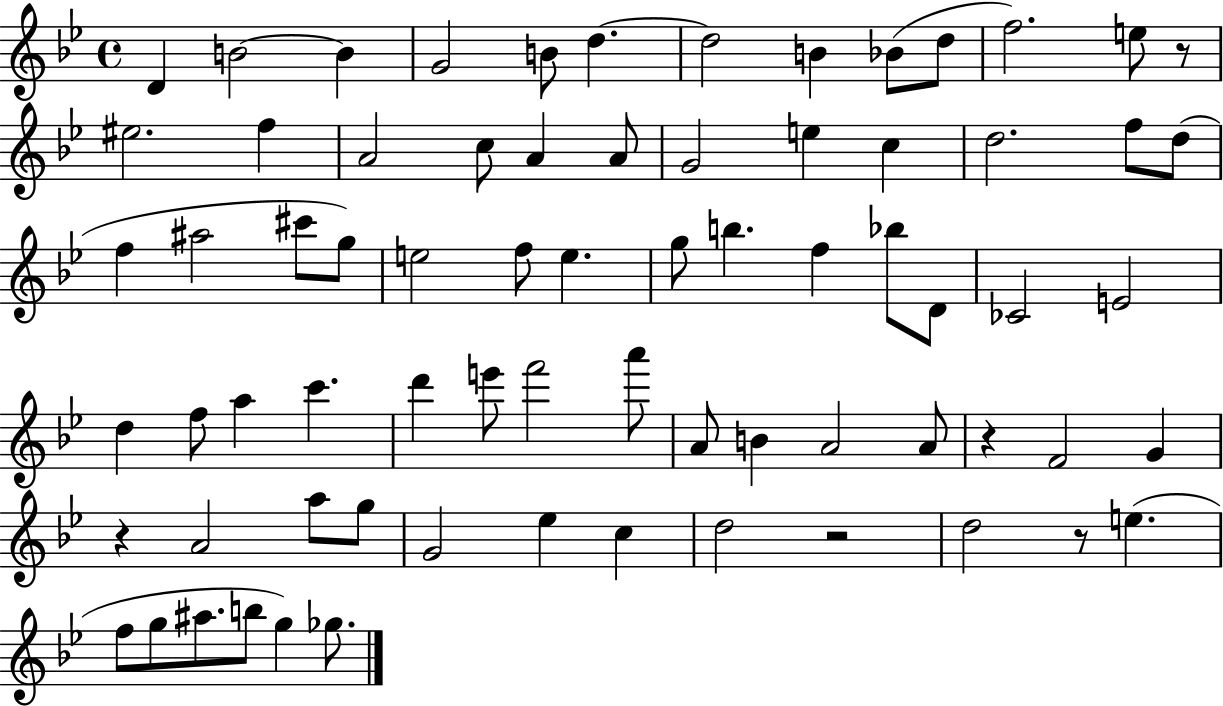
D4/q B4/h B4/q G4/h B4/e D5/q. D5/h B4/q Bb4/e D5/e F5/h. E5/e R/e E#5/h. F5/q A4/h C5/e A4/q A4/e G4/h E5/q C5/q D5/h. F5/e D5/e F5/q A#5/h C#6/e G5/e E5/h F5/e E5/q. G5/e B5/q. F5/q Bb5/e D4/e Cb4/h E4/h D5/q F5/e A5/q C6/q. D6/q E6/e F6/h A6/e A4/e B4/q A4/h A4/e R/q F4/h G4/q R/q A4/h A5/e G5/e G4/h Eb5/q C5/q D5/h R/h D5/h R/e E5/q. F5/e G5/e A#5/e. B5/e G5/q Gb5/e.